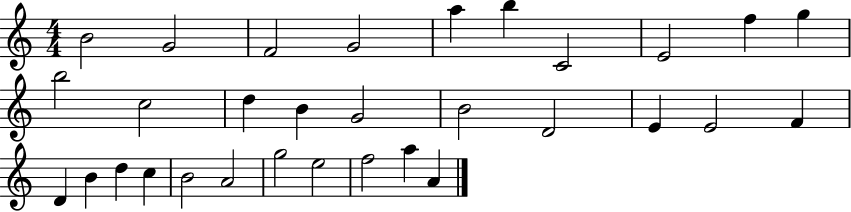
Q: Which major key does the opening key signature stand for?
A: C major